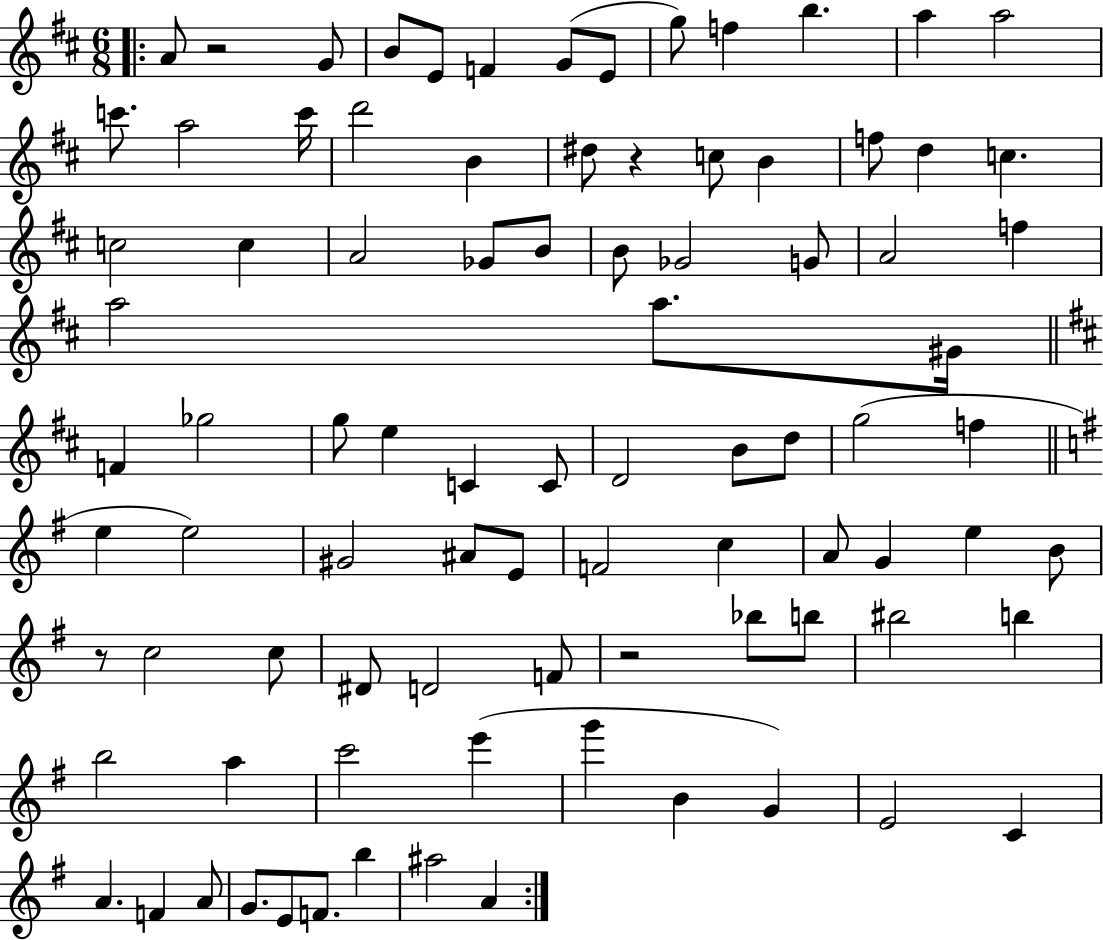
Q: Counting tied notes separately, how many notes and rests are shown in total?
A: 89